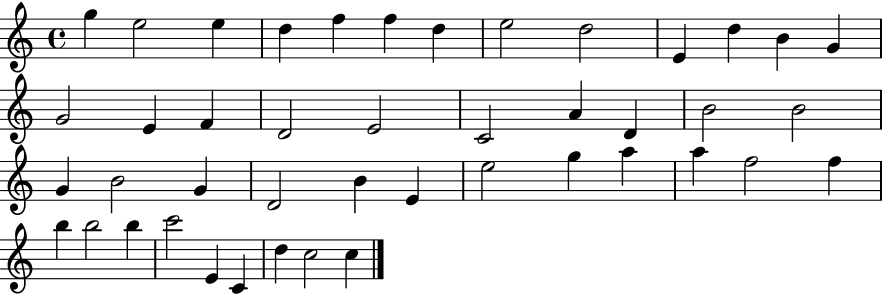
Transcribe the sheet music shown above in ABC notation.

X:1
T:
M:C
L:1/8
K:C
g2 e4 e2 | d2 f2 f2 d2 | e4 d4 | E2 d2 B2 G2 |
G4 E2 F2 | D4 E4 | C4 A2 D2 | B4 B4 |
G2 B4 G2 | D4 B2 E2 | e4 g2 a2 | a2 f4 f2 |
b2 b4 b2 | c'4 E2 C2 | d2 c4 c2 |]